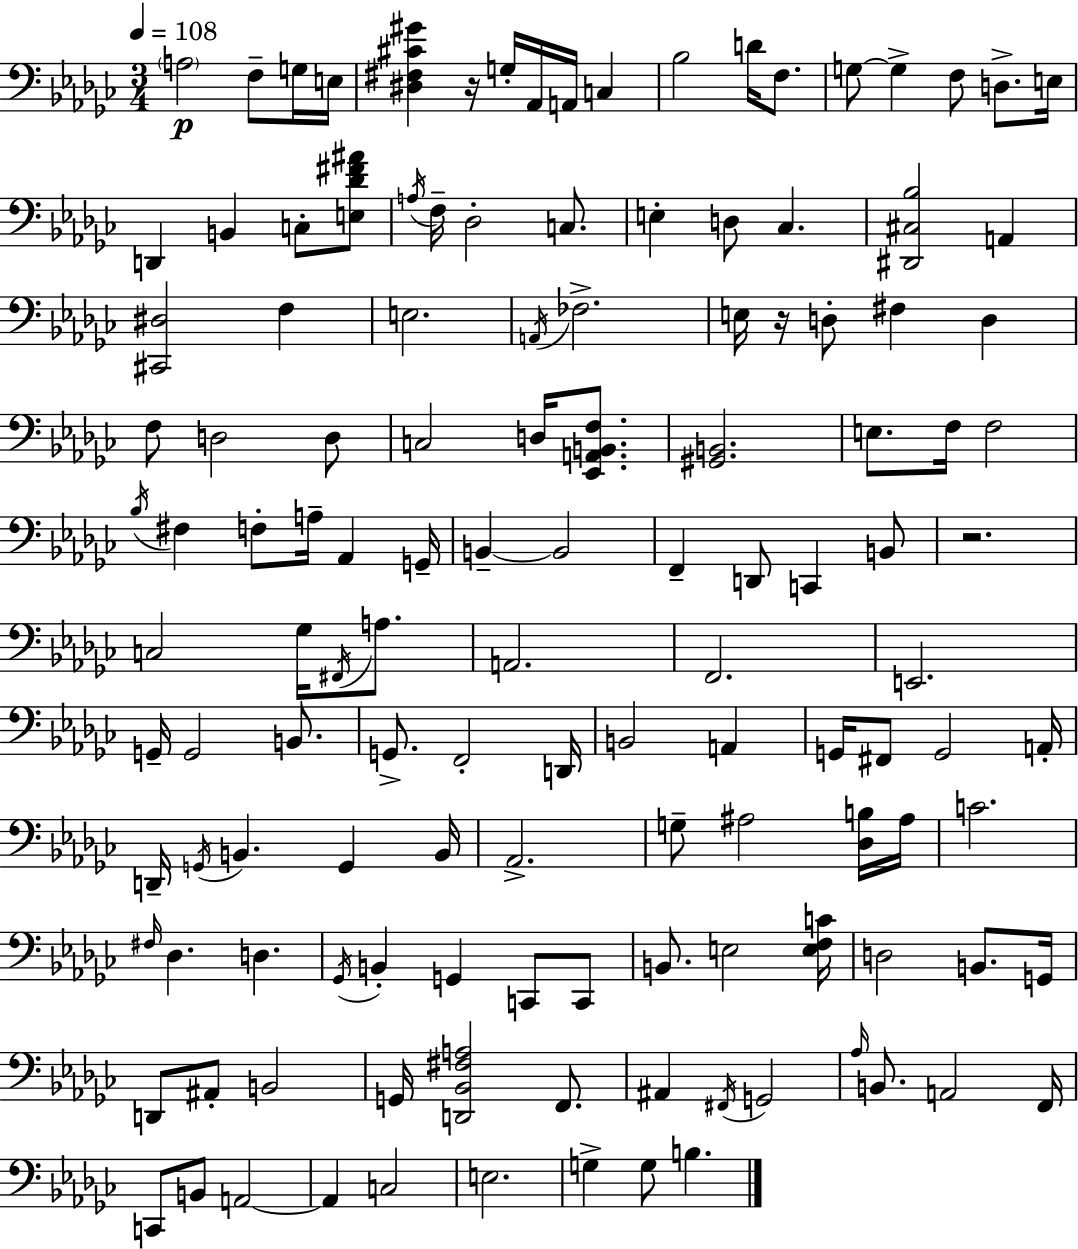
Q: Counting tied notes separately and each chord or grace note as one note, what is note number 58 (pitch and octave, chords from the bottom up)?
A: F2